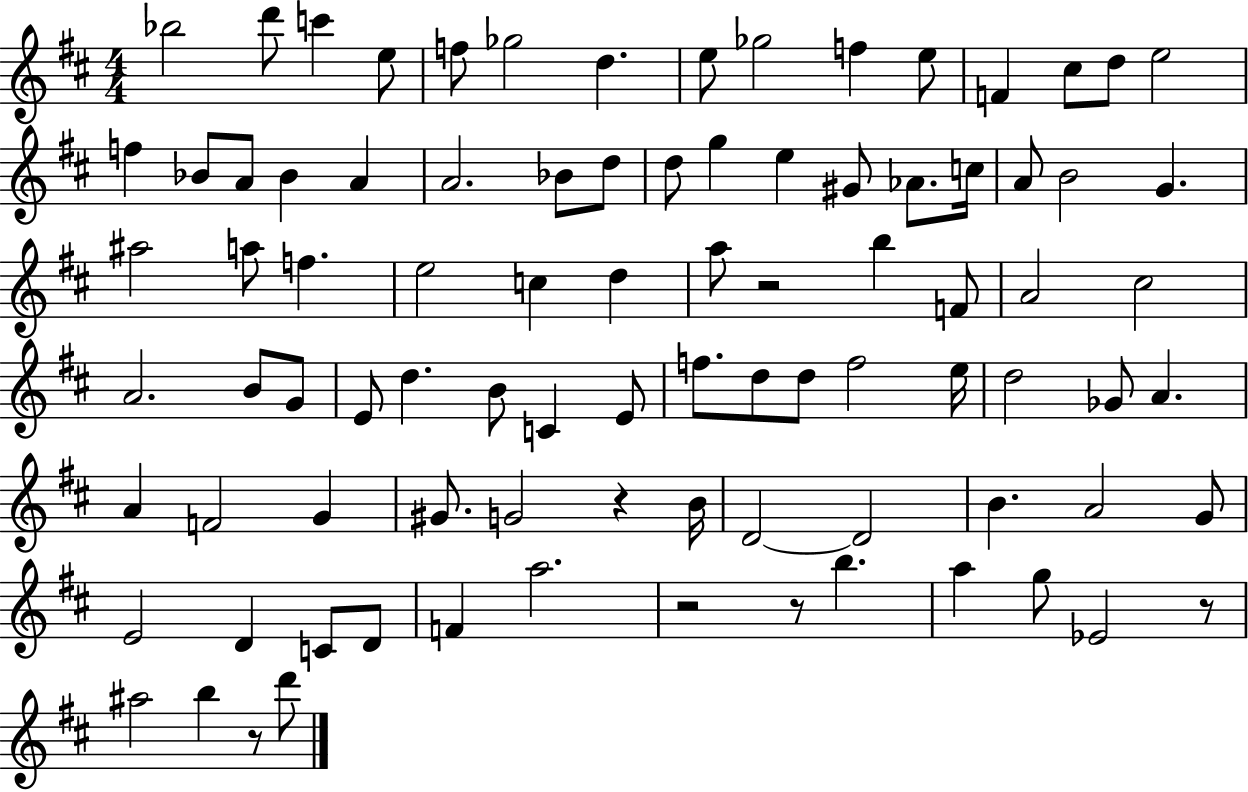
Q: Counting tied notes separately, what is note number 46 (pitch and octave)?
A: G4